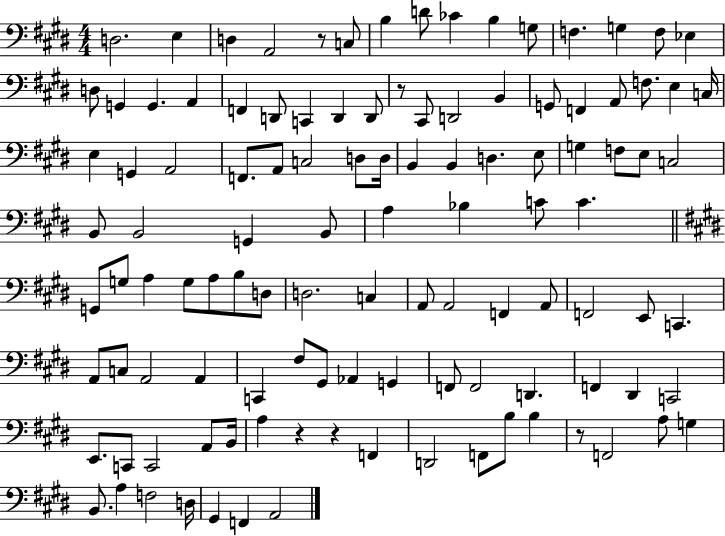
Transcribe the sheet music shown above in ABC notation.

X:1
T:
M:4/4
L:1/8
K:E clef=bass
=D,6 E,2 | =D,2 A,,4 z =C, | B,2 =D _C2 B,2 =G, | =F,3 =G,2 =F, _E,2 |
=D, =G,,2 =G,,3 A,,2 | =F,,2 =D,, =C,,2 =D,,2 =D,, | z C,, =D,,4 B,,2 | =G,, =F,,2 A,, =F,3/2 E,2 =C,/2 |
E,2 =G,,2 A,,4 | =F,,3/2 A,, =C,4 =D, =D,/2 | B,,2 B,,2 =D,3 E, | =G,2 =F, E, =C,4 |
B,, B,,4 =G,,2 B,, | A,2 _B,2 =C =C3 ||
K:E clef=bass
=G,, =G, A,2 =G, A, B, =D, | =D,6 =C,2 | A,, A,,4 =F,,2 A,, | =F,,4 E,, =C,,3 |
A,, =C, A,,4 A,,2 | =C,,2 F, G,, _A,,2 =G,,2 | =F,, =F,,4 =D,,3 | =F,,2 D,,2 =C,,4 |
E,,3/2 =C,, =C,,4 A,, B,,/2 | A,2 z2 z2 =F,,2 | =D,,4 =F,, B, B,2 | z =F,,4 A, =G,2 |
B,,3/2 A,2 =F,4 =D,/2 | G,,2 =F,,2 A,,4 |]